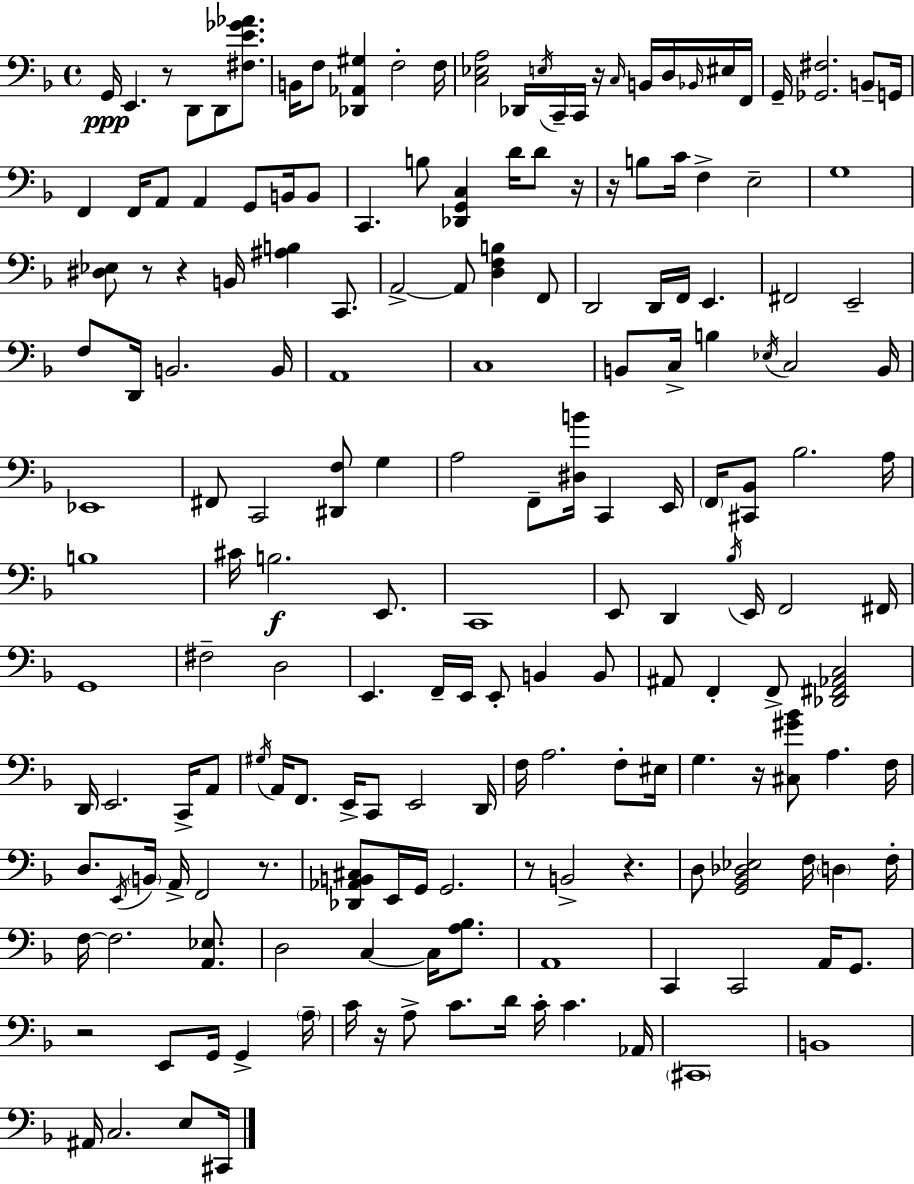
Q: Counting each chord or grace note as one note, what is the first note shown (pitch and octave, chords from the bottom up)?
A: G2